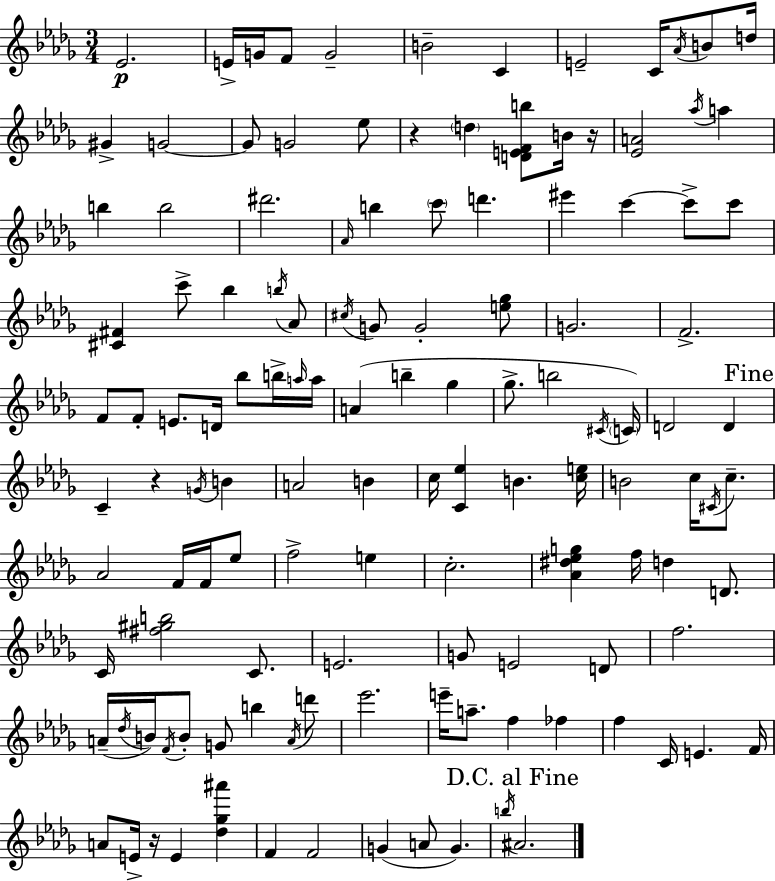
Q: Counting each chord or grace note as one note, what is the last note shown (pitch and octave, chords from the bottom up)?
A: A#4